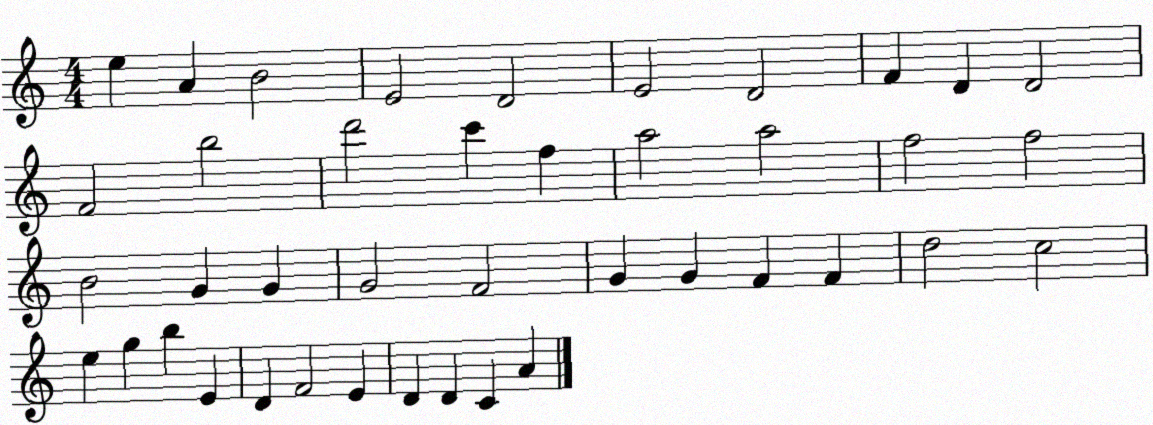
X:1
T:
M:4/4
L:1/8
K:C
e2 A2 B4 | E4 D4 | E4 D4 | F2 D2 D4 |
F4 b4 | d'4 c'2 f2 | a4 a4 | f4 f4 |
B4 G2 G2 | G4 F4 | G2 G2 F2 F2 | d4 c4 |
e2 g2 b2 E2 | D2 F4 E2 | D2 D2 C2 A2 |]